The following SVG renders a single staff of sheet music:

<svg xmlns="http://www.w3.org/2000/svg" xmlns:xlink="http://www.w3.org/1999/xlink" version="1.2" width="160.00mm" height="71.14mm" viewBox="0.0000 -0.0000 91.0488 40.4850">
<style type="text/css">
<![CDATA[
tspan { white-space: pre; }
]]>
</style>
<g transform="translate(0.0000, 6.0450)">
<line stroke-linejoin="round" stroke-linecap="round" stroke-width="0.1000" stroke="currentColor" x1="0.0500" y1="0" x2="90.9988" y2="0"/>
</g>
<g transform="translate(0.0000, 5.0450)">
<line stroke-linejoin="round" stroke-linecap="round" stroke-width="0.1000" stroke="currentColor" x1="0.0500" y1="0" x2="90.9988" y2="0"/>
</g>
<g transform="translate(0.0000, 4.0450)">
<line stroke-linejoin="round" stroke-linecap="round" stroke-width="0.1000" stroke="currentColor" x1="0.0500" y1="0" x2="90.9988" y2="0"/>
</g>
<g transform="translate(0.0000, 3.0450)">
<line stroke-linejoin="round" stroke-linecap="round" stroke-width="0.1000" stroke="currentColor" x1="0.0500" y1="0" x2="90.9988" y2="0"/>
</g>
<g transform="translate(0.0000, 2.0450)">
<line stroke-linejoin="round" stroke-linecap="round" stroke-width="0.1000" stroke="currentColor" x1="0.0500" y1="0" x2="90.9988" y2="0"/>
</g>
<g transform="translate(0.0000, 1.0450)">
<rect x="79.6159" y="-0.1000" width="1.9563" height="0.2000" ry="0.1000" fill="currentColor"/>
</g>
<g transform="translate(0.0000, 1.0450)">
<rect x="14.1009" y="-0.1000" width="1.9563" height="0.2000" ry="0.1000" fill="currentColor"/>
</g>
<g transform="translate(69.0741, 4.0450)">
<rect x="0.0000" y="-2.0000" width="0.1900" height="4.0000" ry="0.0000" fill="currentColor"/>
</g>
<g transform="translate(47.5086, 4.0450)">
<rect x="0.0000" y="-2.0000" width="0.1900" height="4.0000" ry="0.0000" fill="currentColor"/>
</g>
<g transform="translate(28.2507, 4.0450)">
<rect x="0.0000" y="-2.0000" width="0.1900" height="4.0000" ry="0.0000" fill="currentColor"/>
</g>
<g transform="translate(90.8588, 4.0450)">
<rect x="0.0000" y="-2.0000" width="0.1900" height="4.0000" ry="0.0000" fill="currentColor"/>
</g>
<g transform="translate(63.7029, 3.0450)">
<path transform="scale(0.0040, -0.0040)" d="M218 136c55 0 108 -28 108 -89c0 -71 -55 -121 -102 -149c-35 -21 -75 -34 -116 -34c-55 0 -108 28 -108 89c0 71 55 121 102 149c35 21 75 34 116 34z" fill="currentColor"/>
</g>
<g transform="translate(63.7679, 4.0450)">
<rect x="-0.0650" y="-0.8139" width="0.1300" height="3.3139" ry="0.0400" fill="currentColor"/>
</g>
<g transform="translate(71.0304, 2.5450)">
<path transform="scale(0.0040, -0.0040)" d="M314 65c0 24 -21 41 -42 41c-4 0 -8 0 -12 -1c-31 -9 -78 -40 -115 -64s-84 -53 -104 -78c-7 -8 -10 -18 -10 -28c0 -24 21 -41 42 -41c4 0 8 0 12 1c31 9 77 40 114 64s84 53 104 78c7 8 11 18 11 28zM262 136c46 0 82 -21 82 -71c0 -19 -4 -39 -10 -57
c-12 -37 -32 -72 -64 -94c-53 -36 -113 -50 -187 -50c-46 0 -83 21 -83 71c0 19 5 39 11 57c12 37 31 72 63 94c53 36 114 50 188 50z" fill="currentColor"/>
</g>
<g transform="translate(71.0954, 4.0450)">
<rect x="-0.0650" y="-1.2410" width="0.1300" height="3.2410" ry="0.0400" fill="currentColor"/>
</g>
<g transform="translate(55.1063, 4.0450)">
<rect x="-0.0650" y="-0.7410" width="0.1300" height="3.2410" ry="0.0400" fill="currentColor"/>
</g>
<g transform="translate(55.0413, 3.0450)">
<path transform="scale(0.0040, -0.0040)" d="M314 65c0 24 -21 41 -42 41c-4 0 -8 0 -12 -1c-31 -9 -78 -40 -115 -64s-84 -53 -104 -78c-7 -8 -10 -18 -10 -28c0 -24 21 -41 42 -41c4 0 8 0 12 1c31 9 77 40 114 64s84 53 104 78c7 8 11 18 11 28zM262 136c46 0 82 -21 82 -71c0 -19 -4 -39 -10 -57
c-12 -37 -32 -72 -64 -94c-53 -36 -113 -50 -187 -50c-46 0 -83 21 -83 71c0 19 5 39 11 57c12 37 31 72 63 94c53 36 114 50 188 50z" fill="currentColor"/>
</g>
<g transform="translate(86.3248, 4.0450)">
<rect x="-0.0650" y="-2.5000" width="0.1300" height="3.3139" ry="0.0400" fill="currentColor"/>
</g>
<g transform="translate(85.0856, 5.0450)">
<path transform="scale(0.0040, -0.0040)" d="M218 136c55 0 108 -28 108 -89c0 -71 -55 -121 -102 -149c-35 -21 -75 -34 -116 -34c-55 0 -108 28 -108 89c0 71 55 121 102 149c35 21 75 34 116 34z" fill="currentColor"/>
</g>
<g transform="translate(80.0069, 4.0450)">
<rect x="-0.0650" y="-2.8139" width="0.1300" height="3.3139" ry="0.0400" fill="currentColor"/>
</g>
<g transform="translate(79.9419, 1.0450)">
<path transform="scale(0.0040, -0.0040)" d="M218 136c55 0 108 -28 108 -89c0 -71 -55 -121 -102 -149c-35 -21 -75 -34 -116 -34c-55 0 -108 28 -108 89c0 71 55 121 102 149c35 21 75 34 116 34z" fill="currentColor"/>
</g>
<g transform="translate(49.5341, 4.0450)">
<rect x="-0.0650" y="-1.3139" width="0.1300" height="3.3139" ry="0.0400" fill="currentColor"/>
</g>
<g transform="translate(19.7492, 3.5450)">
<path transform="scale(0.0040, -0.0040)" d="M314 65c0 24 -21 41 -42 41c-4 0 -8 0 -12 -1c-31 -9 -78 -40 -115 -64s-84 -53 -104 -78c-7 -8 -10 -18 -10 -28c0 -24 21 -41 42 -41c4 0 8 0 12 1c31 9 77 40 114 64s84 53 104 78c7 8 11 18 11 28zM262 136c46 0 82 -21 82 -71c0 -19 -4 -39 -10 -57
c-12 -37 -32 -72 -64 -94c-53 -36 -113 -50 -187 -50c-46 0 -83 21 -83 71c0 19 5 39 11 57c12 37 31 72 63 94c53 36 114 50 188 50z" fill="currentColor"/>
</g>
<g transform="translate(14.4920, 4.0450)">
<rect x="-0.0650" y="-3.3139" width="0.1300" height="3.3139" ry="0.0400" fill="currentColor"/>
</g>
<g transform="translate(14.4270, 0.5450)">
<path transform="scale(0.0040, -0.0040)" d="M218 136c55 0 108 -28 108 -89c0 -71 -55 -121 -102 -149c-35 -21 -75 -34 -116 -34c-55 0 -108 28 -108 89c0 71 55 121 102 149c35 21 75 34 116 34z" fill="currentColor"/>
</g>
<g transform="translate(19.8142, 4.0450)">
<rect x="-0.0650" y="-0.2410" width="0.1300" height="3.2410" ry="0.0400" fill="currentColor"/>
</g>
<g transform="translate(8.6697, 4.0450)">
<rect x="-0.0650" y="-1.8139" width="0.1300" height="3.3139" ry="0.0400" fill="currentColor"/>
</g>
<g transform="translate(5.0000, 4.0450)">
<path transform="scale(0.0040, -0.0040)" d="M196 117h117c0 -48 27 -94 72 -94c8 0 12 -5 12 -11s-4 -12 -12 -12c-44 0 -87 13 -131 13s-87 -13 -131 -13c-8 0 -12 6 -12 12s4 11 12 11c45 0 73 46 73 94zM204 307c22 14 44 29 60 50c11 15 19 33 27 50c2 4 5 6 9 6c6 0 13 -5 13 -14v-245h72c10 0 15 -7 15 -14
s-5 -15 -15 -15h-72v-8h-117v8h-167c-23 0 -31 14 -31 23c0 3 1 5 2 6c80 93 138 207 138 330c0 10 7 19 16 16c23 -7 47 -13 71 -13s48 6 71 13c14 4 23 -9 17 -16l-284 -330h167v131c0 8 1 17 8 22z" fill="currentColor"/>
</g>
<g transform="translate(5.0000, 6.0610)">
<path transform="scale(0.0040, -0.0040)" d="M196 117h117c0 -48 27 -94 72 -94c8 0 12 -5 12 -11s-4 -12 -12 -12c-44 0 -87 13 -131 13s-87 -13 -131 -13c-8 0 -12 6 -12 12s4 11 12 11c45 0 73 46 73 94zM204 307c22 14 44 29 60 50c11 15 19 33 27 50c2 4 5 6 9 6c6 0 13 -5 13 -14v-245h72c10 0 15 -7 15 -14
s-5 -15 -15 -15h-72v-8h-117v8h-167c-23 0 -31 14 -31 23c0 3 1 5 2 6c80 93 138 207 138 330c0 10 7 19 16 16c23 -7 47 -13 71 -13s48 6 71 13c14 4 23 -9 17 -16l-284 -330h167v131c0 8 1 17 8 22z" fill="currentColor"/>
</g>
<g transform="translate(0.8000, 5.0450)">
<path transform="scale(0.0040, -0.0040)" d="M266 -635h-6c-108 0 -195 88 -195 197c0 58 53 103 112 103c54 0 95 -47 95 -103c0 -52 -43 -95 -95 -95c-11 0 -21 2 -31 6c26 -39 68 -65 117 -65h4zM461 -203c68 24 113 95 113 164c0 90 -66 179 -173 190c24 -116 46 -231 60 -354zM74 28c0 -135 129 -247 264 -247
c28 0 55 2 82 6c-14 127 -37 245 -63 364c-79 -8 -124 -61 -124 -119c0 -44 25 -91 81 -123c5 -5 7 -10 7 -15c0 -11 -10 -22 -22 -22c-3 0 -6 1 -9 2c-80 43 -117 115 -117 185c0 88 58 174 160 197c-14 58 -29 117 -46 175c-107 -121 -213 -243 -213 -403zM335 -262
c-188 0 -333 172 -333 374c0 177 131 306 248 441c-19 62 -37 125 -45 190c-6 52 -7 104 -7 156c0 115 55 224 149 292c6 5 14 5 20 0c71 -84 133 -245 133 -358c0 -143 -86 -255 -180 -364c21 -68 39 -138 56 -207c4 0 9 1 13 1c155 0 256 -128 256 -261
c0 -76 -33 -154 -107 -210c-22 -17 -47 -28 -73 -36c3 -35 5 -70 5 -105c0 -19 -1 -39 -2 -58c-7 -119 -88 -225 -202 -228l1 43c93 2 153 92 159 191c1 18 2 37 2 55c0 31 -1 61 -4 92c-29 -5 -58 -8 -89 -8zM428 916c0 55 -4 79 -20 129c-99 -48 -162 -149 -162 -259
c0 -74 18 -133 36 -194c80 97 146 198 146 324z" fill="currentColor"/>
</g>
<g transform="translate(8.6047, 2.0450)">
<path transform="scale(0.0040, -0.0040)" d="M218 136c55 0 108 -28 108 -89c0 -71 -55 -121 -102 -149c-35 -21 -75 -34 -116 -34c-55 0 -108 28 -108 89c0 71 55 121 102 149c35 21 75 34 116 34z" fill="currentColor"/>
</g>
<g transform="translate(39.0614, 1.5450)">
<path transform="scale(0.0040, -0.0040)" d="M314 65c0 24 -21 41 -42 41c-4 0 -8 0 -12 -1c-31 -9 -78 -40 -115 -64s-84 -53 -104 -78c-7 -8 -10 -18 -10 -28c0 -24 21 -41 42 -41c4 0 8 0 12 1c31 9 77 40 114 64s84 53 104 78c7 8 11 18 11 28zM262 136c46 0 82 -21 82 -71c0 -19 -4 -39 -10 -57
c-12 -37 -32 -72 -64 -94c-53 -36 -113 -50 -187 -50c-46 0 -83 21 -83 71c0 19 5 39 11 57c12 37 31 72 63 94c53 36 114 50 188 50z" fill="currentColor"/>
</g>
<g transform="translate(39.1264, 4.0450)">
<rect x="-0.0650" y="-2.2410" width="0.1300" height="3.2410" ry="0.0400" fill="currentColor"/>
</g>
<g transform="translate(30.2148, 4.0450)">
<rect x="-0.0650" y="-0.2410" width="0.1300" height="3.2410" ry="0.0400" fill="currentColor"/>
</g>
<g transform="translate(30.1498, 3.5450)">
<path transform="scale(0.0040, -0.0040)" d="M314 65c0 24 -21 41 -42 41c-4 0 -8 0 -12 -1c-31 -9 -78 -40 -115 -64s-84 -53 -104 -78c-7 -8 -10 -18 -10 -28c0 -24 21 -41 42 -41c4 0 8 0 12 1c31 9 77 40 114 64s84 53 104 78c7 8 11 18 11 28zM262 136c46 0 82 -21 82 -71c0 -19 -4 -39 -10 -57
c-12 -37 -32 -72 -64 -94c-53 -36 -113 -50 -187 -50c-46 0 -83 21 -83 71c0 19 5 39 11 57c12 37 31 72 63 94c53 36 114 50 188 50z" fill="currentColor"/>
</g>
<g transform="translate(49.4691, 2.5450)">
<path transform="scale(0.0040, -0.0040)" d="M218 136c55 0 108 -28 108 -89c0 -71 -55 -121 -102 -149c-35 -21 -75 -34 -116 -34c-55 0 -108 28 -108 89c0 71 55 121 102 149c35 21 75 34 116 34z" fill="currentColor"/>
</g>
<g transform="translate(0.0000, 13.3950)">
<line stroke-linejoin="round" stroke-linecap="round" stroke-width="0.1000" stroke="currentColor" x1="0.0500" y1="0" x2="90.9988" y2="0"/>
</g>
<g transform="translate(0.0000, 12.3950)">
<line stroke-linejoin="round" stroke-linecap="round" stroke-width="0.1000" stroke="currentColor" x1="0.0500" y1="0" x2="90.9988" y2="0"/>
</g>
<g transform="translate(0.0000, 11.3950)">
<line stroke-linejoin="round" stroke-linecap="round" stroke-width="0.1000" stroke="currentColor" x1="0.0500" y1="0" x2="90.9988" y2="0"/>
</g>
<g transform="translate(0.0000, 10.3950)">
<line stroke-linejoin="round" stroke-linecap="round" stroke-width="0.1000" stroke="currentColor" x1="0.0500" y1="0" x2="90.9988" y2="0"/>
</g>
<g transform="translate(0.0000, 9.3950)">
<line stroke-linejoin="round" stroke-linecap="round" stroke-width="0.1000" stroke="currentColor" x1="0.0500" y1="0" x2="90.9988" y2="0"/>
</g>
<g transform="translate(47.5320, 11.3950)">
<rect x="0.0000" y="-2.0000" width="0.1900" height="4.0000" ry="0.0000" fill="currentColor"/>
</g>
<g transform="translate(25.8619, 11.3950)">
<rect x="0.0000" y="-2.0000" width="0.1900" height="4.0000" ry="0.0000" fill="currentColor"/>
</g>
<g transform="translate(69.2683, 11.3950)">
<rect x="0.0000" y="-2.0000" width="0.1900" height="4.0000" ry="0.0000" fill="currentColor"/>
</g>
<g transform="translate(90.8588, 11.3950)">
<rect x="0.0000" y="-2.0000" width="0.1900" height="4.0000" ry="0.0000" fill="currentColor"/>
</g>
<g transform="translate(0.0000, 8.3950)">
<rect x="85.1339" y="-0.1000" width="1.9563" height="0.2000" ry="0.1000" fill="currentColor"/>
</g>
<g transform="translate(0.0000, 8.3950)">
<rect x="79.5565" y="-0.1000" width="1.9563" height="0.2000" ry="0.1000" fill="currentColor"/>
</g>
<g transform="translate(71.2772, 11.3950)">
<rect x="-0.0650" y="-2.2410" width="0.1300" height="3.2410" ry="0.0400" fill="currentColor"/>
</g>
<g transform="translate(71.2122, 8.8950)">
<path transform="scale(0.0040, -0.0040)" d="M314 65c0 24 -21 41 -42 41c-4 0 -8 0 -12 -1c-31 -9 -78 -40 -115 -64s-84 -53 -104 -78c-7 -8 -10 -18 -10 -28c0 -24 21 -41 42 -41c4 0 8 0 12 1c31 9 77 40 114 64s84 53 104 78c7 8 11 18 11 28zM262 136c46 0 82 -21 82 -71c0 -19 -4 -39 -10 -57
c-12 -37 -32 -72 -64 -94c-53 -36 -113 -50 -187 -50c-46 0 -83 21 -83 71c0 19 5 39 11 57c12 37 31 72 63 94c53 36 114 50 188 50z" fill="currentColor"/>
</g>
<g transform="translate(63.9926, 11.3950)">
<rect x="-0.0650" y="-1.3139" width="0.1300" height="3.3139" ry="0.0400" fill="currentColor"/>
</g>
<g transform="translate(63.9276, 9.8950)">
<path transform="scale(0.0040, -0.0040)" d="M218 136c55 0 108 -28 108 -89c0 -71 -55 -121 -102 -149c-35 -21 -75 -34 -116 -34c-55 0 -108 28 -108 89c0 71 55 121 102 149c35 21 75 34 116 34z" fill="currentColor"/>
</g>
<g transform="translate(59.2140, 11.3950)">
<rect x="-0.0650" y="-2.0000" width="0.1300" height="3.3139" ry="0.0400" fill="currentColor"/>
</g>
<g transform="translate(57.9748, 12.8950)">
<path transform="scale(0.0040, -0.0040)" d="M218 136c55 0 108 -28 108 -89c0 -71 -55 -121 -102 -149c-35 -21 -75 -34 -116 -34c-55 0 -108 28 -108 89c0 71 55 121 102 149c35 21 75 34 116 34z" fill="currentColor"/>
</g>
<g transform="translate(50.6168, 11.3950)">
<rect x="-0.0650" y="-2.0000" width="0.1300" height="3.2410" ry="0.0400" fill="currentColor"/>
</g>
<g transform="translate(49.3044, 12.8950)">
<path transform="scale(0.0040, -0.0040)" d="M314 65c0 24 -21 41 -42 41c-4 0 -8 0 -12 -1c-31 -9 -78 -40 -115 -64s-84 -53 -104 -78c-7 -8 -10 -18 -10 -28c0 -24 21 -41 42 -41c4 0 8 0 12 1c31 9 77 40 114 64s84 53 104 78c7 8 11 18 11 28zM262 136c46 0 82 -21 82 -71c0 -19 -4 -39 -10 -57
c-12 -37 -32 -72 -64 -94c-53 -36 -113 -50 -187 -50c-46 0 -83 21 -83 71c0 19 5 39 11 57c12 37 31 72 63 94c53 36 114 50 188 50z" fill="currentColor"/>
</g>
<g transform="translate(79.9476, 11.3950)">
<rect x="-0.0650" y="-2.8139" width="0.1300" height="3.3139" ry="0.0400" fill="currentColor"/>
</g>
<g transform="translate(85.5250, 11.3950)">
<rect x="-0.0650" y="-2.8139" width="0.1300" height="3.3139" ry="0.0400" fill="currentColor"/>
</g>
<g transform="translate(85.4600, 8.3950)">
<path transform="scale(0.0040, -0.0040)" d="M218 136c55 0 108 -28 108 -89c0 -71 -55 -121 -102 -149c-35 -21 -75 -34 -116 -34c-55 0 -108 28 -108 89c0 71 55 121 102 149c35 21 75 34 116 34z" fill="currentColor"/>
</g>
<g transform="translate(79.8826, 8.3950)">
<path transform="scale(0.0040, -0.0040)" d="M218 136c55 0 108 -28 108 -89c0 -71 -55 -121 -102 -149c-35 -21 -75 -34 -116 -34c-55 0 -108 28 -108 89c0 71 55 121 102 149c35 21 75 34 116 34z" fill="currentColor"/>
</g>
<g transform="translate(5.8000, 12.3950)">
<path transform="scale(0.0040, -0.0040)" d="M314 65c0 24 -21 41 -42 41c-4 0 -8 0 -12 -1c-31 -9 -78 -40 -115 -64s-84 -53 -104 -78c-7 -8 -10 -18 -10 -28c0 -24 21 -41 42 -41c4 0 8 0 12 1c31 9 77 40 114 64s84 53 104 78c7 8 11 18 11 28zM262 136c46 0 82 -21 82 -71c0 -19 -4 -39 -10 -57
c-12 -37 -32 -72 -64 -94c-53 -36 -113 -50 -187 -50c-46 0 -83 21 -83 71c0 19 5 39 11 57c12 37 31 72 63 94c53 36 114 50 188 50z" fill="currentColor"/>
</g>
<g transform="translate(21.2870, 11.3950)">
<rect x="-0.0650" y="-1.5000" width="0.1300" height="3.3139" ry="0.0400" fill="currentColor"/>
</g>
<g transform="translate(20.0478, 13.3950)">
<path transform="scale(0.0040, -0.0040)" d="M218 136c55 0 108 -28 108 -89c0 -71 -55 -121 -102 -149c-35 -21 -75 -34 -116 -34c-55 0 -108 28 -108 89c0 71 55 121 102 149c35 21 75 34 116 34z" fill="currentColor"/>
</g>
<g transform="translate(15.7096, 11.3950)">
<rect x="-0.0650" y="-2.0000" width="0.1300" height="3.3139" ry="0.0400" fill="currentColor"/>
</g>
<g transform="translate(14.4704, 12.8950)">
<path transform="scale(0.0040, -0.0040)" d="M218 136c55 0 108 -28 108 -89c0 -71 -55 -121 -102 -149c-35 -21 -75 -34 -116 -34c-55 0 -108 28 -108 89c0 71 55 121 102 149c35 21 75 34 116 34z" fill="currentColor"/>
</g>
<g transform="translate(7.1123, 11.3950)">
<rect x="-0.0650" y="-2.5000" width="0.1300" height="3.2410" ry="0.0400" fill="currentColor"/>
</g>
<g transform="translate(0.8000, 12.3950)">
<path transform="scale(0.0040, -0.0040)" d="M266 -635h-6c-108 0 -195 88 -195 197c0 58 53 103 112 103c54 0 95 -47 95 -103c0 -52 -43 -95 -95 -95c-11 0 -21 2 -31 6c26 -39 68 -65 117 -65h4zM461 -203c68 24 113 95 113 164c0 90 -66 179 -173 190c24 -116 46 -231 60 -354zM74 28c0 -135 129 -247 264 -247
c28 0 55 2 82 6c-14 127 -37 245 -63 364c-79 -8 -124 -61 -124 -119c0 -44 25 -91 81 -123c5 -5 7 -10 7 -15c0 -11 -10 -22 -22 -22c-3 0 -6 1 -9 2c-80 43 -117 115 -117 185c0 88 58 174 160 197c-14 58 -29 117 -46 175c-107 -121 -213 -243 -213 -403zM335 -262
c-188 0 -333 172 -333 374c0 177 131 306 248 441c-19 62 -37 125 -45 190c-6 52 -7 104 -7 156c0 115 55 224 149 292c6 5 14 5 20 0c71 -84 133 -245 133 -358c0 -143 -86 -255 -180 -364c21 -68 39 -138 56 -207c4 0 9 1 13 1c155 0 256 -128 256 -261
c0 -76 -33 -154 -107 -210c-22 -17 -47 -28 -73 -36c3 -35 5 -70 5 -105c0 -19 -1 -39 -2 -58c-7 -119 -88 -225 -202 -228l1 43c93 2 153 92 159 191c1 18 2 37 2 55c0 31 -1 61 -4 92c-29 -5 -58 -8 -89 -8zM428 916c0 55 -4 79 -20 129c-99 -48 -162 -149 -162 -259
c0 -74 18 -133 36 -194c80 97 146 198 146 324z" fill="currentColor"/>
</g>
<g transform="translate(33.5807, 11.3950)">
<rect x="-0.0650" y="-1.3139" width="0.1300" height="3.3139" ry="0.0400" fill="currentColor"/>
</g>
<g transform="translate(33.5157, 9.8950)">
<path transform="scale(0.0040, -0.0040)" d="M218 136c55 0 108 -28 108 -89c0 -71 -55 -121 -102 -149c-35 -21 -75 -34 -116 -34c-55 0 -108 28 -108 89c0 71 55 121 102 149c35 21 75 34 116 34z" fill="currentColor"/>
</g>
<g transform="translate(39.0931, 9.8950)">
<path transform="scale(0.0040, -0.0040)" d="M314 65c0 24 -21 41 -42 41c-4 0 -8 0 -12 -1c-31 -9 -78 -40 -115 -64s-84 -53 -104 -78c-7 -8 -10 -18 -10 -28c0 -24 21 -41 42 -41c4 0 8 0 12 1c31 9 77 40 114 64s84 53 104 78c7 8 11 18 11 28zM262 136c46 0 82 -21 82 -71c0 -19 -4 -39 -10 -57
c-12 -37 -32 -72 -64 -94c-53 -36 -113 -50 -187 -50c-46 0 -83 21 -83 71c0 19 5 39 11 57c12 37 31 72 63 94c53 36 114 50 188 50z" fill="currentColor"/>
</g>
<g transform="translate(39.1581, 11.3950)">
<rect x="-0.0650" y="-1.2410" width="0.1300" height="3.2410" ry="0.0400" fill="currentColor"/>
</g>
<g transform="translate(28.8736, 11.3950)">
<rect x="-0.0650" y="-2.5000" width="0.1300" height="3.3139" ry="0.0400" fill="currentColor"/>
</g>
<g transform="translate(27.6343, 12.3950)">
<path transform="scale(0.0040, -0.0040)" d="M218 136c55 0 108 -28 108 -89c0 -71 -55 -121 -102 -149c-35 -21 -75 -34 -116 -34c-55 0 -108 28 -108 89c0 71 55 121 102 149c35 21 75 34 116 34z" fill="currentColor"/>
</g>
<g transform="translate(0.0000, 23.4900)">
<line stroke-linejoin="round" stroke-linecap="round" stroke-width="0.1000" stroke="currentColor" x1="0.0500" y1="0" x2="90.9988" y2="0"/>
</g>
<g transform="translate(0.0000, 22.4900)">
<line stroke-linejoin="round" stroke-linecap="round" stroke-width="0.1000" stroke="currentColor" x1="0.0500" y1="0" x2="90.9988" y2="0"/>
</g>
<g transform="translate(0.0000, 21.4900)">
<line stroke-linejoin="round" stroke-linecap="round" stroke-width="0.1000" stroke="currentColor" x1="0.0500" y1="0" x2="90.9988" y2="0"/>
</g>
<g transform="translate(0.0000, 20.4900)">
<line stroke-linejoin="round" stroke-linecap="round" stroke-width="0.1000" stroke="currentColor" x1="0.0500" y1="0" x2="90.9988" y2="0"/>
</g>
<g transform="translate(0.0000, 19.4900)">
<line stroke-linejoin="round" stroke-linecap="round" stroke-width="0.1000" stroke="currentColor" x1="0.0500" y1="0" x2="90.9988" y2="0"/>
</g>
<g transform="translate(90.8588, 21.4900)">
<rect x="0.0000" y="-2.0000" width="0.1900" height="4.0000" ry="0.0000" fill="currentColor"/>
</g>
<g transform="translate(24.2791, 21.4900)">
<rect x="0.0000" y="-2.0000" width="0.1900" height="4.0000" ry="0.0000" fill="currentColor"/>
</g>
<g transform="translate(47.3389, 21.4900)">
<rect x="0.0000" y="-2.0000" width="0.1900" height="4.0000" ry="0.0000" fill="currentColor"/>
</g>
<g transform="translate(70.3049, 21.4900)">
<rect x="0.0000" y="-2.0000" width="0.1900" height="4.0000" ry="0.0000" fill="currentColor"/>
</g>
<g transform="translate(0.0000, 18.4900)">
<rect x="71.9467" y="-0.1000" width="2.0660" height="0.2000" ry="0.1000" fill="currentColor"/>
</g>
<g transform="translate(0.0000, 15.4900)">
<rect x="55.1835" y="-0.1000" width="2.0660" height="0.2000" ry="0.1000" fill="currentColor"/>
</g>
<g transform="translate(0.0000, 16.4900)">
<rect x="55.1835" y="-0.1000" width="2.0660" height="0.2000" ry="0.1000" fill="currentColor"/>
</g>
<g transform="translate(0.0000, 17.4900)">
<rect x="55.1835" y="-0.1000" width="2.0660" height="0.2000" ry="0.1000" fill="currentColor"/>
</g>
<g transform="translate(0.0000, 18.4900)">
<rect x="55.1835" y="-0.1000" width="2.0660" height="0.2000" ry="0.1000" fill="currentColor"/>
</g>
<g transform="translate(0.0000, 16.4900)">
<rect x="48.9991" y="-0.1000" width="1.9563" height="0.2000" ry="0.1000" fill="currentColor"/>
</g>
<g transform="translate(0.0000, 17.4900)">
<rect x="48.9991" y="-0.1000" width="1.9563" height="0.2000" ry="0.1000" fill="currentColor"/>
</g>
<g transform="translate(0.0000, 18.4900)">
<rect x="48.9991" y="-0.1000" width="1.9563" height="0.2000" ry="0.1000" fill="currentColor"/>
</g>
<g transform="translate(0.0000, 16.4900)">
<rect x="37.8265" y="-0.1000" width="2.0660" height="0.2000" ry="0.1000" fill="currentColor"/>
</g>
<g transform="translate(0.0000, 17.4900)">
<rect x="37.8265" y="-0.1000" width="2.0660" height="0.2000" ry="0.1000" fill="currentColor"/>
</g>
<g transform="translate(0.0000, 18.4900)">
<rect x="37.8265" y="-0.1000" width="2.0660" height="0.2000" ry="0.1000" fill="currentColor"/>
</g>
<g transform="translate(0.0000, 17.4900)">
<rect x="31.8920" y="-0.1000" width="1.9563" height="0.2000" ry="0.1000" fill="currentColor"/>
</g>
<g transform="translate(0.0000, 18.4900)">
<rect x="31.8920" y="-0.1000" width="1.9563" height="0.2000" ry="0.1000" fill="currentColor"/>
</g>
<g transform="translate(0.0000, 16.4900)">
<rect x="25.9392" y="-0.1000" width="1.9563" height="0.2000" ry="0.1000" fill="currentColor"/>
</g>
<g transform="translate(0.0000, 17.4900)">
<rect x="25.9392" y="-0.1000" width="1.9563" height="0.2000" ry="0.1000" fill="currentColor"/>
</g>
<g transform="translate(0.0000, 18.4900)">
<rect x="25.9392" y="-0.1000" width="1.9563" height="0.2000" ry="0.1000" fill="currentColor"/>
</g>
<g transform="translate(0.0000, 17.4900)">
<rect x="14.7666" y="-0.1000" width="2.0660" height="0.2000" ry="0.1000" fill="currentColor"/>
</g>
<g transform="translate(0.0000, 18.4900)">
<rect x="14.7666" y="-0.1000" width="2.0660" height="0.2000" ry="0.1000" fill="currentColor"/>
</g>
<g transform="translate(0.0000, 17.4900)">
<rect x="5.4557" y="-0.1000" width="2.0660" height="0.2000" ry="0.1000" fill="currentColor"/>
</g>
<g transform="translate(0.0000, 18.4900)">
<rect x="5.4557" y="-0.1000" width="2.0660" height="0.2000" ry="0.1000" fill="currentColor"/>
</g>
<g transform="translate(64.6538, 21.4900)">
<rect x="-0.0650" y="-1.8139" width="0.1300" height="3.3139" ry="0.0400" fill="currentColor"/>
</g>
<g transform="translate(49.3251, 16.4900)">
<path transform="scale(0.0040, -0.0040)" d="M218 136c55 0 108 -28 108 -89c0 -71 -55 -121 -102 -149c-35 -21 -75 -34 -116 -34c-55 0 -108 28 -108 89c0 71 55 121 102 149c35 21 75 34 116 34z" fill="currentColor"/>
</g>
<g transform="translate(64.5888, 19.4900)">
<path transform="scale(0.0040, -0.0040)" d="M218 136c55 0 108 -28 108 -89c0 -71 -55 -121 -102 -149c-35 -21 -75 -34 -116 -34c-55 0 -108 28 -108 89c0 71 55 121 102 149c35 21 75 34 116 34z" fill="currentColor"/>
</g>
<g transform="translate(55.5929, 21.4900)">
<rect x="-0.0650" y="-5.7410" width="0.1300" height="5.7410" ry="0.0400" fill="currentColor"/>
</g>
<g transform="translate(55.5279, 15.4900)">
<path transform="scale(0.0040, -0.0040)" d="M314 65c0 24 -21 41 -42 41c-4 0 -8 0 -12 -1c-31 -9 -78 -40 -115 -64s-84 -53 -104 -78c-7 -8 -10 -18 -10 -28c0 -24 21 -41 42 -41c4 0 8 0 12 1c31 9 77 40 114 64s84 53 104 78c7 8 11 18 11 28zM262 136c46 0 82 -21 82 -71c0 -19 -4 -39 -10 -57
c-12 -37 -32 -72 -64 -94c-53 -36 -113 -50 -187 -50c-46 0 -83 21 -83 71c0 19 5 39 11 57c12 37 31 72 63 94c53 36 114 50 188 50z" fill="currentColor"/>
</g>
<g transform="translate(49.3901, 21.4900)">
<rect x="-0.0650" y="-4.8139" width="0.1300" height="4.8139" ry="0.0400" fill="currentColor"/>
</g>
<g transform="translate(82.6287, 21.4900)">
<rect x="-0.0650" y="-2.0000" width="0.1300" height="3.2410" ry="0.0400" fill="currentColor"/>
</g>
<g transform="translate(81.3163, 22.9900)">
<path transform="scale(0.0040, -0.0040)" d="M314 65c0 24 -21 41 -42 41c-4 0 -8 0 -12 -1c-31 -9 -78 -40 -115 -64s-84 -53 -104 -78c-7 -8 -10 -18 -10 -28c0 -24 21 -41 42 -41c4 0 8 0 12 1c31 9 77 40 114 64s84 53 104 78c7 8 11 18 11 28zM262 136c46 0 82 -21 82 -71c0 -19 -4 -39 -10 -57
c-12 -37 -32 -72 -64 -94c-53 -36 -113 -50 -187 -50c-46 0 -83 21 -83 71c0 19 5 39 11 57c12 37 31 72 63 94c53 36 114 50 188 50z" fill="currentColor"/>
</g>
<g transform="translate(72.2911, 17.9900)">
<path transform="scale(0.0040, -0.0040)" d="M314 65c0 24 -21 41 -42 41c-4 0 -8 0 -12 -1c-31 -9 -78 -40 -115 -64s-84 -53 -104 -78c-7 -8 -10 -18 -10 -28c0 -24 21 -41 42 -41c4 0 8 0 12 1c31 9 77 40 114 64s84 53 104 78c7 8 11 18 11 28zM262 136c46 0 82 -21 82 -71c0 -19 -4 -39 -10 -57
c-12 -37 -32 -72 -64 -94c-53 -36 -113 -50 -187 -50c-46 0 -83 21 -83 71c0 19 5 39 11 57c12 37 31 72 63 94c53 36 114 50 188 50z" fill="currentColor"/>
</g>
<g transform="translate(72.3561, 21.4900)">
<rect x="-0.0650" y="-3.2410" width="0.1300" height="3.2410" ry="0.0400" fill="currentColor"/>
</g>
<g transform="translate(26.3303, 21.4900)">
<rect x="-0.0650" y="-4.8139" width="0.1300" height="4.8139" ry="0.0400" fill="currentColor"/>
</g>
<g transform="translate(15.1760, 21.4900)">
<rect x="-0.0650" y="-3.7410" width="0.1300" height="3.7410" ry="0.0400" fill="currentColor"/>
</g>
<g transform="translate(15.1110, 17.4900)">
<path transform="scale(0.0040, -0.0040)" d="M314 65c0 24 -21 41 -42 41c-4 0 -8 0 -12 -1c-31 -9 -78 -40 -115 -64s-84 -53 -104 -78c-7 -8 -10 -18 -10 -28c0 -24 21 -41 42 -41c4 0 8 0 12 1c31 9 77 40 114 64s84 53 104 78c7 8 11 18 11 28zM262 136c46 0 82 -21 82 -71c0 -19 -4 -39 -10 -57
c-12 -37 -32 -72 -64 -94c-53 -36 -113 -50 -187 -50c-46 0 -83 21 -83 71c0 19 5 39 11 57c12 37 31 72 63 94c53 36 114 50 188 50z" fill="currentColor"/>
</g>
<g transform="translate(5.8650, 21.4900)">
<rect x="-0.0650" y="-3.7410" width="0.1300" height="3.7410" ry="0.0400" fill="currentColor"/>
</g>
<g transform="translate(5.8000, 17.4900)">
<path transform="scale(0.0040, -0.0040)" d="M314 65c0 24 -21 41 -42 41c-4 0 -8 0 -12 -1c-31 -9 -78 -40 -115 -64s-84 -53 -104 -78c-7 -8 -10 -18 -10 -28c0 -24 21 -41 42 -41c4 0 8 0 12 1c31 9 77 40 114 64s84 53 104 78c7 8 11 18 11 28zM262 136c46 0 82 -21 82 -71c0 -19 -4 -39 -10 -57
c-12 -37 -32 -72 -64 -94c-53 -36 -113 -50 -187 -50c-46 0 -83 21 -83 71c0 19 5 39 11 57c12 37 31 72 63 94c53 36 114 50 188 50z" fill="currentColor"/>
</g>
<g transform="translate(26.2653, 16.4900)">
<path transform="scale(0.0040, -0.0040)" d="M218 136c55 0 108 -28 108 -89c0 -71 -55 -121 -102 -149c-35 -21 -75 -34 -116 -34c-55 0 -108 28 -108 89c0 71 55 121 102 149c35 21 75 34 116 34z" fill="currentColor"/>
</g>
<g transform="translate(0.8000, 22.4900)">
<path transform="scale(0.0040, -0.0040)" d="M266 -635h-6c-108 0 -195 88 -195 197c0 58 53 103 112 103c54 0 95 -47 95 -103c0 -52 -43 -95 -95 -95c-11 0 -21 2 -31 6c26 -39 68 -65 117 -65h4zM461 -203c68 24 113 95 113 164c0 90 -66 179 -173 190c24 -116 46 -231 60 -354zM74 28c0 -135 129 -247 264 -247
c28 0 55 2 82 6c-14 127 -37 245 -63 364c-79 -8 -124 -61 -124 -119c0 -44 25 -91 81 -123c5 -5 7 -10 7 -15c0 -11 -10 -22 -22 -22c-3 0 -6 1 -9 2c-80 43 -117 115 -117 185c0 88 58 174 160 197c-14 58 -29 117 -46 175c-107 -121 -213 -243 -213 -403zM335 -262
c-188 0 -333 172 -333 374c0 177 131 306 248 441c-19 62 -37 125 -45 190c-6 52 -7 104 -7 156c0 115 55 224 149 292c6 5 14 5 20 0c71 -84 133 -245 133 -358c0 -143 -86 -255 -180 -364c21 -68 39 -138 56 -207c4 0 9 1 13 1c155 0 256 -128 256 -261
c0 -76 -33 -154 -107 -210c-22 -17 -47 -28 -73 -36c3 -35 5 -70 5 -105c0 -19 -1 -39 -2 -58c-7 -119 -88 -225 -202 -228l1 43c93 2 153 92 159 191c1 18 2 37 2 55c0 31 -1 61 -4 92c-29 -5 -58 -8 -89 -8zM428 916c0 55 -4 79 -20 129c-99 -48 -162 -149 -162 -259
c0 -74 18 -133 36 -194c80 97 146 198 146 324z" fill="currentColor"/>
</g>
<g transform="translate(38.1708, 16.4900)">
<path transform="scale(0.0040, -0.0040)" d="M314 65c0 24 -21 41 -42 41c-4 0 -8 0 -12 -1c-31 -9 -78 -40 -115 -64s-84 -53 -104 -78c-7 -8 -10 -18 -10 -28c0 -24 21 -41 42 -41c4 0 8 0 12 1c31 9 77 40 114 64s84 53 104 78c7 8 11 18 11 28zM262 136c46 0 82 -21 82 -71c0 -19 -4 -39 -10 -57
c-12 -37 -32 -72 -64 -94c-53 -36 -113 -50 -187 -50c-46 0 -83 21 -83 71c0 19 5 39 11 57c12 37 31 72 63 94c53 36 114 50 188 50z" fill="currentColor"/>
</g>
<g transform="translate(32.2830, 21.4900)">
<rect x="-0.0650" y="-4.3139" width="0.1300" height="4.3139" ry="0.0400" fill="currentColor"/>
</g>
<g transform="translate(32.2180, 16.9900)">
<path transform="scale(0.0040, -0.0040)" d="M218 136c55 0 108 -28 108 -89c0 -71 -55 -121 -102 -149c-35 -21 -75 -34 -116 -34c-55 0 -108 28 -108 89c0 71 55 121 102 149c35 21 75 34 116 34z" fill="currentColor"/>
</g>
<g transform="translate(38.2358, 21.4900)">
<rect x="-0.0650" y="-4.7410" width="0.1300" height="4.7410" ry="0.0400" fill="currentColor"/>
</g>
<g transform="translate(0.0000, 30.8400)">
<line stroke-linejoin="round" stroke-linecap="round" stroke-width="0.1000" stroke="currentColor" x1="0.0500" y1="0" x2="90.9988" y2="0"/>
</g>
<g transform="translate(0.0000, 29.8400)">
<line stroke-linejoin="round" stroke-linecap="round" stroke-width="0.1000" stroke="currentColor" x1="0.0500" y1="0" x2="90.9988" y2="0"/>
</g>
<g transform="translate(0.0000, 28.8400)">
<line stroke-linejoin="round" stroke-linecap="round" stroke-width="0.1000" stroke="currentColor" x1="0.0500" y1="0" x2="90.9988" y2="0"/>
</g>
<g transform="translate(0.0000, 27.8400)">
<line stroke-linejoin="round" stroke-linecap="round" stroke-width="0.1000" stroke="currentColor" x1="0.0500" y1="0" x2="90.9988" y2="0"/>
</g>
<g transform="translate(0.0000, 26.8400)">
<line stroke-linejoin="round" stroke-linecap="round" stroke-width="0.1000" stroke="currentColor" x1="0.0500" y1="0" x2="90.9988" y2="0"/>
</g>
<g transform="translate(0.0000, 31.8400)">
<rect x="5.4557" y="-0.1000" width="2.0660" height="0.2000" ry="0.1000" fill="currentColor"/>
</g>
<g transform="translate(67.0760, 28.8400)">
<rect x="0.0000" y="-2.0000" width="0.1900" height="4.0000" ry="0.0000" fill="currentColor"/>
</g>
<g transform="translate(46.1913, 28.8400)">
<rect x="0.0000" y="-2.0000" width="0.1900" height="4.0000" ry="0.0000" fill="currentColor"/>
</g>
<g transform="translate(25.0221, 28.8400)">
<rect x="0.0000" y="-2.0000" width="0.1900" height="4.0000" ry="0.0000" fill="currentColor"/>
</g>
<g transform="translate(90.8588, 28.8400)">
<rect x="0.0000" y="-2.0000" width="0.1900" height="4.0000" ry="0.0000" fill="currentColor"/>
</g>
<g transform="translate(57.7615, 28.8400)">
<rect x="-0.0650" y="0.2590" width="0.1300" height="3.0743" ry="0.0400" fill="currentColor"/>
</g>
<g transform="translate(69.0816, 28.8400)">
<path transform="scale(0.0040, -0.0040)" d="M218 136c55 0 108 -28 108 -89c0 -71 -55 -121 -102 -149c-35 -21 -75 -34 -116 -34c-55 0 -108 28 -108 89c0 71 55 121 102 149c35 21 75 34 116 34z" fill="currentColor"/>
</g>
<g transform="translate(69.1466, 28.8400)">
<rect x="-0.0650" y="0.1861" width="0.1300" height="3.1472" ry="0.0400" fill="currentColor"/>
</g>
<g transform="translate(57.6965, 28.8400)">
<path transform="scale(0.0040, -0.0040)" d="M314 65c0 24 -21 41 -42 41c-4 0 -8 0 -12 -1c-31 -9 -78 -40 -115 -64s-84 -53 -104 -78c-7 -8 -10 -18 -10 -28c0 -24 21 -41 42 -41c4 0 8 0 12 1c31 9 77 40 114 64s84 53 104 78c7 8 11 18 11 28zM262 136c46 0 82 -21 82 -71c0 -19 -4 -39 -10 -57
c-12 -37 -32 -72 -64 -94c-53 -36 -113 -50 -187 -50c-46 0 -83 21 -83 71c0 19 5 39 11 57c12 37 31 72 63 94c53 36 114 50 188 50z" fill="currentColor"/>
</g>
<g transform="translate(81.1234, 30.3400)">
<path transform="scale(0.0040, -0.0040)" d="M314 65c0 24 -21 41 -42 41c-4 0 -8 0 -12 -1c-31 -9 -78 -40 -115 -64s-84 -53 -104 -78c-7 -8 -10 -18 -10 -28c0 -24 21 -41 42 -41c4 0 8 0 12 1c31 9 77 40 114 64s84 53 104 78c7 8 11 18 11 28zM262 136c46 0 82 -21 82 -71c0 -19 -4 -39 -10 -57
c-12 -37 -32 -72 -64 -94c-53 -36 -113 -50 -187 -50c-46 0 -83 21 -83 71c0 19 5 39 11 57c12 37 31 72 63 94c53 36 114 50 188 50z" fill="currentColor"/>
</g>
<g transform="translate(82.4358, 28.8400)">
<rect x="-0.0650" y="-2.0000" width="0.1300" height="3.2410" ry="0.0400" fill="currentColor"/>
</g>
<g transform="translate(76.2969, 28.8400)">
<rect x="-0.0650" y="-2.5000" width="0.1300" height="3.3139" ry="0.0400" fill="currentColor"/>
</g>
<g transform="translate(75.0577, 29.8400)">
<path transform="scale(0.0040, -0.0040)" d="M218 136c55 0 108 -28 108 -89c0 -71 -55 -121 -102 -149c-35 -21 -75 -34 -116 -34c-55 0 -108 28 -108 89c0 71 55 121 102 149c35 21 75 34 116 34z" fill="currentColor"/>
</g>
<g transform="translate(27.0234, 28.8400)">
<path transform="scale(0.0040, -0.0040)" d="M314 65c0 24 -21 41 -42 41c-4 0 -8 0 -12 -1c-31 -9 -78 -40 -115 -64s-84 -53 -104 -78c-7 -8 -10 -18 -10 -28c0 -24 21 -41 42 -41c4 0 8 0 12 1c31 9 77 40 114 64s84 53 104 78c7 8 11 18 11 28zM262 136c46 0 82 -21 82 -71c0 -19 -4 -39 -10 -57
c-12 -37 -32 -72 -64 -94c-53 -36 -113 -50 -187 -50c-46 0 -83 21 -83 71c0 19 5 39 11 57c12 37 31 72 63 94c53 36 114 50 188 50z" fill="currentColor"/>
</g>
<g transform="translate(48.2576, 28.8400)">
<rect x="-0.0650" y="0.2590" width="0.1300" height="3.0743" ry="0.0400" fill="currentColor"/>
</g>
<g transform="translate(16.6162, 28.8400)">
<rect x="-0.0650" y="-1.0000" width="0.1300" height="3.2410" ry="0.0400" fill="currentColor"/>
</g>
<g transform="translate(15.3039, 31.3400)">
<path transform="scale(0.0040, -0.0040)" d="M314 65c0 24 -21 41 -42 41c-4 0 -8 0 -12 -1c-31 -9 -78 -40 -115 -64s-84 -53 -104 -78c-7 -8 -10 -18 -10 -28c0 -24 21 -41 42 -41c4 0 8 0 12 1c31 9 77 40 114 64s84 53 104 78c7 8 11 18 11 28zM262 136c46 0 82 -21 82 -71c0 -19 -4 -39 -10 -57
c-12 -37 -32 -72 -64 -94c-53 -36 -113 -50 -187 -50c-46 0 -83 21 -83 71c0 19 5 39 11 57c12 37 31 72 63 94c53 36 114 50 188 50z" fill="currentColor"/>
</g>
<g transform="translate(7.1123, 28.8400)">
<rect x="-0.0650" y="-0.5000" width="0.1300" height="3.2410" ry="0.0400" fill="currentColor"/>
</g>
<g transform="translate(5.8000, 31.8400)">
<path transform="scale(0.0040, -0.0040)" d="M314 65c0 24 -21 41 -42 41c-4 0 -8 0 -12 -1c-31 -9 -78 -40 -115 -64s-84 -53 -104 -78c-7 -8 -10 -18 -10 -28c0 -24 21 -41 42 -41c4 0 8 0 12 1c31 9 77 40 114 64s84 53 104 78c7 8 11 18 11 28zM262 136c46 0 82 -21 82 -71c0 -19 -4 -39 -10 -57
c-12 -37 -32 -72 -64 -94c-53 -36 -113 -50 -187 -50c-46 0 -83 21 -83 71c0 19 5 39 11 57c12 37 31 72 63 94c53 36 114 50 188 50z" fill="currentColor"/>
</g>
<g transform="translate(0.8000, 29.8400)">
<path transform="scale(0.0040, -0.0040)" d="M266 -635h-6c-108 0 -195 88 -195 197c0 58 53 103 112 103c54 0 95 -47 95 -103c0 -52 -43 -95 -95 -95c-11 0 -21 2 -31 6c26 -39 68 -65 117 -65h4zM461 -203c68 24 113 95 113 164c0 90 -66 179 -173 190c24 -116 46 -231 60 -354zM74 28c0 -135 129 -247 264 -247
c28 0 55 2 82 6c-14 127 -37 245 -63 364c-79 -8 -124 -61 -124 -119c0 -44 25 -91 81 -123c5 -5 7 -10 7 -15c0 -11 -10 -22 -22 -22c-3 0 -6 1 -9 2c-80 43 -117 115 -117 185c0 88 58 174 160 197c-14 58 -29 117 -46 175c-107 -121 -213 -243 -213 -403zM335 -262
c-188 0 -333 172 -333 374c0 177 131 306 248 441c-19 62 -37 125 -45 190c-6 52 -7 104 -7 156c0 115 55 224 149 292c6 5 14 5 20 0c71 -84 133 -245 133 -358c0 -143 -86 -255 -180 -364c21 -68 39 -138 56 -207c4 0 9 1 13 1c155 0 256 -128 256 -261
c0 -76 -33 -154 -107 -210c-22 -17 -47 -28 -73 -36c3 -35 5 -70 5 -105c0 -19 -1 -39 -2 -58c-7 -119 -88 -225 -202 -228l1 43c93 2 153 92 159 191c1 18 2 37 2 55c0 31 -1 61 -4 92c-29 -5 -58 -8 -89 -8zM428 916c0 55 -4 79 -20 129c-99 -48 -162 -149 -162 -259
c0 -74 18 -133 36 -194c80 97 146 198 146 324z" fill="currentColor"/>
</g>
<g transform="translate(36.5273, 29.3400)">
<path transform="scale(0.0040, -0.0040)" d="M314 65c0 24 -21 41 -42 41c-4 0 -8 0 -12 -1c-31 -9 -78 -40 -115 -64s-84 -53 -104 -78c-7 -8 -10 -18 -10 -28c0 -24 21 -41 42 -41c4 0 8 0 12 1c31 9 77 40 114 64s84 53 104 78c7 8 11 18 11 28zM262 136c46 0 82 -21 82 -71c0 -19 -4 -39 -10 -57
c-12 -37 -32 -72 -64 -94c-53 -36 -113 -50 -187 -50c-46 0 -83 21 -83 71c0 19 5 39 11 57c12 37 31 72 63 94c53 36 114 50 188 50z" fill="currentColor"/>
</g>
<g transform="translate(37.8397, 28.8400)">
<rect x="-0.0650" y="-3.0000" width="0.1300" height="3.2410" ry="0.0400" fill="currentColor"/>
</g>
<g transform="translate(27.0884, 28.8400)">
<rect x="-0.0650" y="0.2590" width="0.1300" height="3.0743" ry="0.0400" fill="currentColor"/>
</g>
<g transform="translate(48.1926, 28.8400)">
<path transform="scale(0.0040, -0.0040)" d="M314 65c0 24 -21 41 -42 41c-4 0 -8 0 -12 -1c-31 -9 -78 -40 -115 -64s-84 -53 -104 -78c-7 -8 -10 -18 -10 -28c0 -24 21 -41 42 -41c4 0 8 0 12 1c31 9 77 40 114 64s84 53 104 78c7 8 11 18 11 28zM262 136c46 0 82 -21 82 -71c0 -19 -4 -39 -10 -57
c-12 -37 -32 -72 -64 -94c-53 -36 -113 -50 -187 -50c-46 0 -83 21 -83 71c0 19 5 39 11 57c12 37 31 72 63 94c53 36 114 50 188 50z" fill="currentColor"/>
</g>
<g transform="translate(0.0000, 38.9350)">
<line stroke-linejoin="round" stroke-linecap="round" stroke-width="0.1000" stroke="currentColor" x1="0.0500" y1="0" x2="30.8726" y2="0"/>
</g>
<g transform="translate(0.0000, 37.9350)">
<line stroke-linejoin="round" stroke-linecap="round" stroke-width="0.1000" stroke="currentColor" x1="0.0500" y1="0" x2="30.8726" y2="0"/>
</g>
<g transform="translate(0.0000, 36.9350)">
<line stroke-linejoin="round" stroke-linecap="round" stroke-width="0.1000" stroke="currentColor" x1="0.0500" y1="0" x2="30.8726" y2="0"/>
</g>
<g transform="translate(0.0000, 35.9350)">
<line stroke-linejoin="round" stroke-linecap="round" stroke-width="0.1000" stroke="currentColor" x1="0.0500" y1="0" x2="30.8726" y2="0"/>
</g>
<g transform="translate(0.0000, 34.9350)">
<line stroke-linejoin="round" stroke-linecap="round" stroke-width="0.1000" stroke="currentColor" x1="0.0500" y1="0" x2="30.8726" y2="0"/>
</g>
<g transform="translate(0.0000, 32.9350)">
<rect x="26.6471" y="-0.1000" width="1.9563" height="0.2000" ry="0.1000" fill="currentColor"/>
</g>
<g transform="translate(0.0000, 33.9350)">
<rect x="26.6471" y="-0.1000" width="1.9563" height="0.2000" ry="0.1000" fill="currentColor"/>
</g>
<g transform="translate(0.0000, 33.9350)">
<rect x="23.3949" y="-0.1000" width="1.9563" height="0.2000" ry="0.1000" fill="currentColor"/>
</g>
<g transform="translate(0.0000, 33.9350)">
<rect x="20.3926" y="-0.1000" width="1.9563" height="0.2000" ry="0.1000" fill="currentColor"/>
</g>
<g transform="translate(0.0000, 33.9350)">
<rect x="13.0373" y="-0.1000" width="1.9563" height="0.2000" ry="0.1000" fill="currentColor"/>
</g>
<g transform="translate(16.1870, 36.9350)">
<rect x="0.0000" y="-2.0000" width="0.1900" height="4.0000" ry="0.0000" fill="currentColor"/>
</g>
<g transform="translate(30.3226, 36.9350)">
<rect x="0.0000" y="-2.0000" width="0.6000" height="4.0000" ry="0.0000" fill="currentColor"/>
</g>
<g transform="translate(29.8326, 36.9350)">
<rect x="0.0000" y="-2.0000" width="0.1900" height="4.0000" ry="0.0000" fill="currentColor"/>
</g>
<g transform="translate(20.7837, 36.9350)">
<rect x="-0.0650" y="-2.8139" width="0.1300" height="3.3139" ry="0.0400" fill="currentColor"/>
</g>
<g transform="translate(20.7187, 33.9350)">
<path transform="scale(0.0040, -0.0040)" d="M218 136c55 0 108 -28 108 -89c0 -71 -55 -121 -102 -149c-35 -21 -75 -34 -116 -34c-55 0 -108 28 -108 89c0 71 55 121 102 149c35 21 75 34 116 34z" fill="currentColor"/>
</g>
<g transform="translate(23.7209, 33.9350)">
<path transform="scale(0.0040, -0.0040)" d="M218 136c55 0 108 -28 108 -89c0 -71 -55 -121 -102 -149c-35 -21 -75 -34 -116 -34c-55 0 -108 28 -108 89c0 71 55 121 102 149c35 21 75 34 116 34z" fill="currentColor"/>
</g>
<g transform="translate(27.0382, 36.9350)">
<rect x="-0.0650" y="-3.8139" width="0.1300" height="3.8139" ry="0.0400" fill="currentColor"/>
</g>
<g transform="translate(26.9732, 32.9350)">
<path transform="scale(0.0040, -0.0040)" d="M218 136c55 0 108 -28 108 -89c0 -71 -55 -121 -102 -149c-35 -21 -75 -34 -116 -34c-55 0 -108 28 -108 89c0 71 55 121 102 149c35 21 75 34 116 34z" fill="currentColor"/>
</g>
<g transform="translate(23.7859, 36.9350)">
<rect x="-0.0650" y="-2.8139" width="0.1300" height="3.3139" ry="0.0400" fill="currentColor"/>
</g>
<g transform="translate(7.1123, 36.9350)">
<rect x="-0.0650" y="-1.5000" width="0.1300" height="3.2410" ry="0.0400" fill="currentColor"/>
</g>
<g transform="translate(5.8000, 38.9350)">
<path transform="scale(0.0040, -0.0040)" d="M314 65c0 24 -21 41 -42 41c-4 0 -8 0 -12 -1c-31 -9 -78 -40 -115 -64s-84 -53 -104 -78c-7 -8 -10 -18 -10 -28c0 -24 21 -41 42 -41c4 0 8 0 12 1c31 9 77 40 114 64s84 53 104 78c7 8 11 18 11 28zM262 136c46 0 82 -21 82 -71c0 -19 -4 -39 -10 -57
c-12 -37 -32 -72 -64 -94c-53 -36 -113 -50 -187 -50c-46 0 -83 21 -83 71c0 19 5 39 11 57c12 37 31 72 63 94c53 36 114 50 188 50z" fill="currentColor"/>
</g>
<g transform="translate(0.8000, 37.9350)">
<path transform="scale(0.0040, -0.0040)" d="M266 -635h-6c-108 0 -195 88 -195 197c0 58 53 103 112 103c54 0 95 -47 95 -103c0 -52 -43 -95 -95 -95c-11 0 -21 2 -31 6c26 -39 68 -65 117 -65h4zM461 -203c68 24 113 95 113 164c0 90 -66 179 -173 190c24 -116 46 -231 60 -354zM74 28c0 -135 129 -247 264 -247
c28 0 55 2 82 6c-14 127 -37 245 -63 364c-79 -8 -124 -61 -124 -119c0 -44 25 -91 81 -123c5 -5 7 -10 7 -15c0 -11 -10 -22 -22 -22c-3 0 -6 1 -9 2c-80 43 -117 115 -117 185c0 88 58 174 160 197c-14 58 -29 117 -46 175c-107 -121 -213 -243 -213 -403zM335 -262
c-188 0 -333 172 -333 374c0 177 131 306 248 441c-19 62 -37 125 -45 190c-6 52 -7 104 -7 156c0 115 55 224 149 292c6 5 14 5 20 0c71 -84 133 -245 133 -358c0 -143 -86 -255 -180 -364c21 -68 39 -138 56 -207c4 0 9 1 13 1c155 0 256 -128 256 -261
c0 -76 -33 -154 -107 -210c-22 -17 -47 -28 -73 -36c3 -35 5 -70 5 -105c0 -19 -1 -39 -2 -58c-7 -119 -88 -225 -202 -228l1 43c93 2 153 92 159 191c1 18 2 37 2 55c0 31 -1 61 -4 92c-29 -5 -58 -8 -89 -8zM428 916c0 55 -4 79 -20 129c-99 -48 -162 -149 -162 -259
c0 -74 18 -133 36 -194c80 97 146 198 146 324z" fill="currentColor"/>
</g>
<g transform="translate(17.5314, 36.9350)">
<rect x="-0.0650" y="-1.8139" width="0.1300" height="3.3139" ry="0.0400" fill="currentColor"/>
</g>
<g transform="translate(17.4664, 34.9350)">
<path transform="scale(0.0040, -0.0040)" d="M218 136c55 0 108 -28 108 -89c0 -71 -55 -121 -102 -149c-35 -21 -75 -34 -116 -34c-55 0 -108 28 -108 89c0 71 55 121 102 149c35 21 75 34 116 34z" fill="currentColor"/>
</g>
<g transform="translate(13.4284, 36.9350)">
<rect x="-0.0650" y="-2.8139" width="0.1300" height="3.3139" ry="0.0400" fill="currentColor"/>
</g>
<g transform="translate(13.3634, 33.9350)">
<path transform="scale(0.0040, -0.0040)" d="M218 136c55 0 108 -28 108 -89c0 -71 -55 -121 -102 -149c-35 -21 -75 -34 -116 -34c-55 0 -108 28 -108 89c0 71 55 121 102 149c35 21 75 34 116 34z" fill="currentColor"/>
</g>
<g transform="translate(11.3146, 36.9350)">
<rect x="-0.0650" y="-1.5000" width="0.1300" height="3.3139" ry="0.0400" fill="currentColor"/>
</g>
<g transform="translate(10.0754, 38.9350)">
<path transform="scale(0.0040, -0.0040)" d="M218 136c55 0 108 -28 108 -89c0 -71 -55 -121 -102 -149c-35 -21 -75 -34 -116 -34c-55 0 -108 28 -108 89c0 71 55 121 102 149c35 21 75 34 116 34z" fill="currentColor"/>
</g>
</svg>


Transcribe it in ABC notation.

X:1
T:
M:4/4
L:1/8
K:C
f2 b2 c4 | c4 g4 | e2 d4 d2 | e4 a2 G2 |
G4 F2 E2 | G2 e2 e4 | F4 F2 e2 | g4 a2 a2 |
c'4 c'4 | e'2 d'2 e'4 | e'2 g'4 f2 | b4 F4 |
C4 D4 | B4 A4 | B4 B4 | B2 G2 F4 |
E4 E2 a2 | f2 a2 a2 c'2 |]